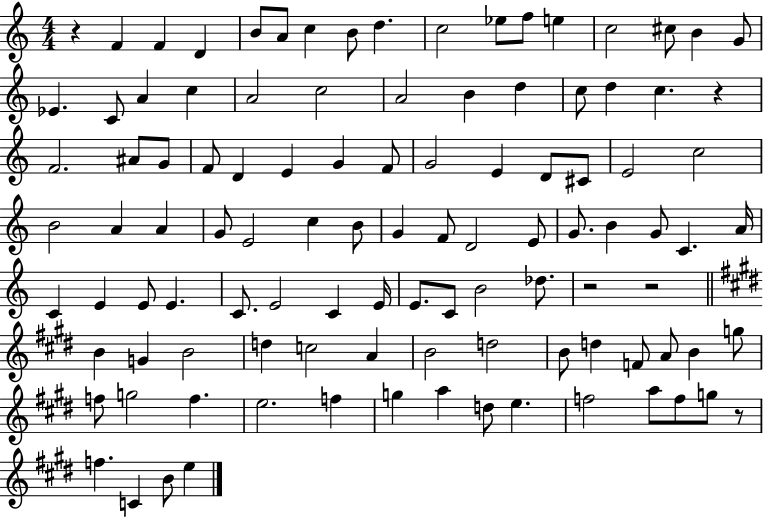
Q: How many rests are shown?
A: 5